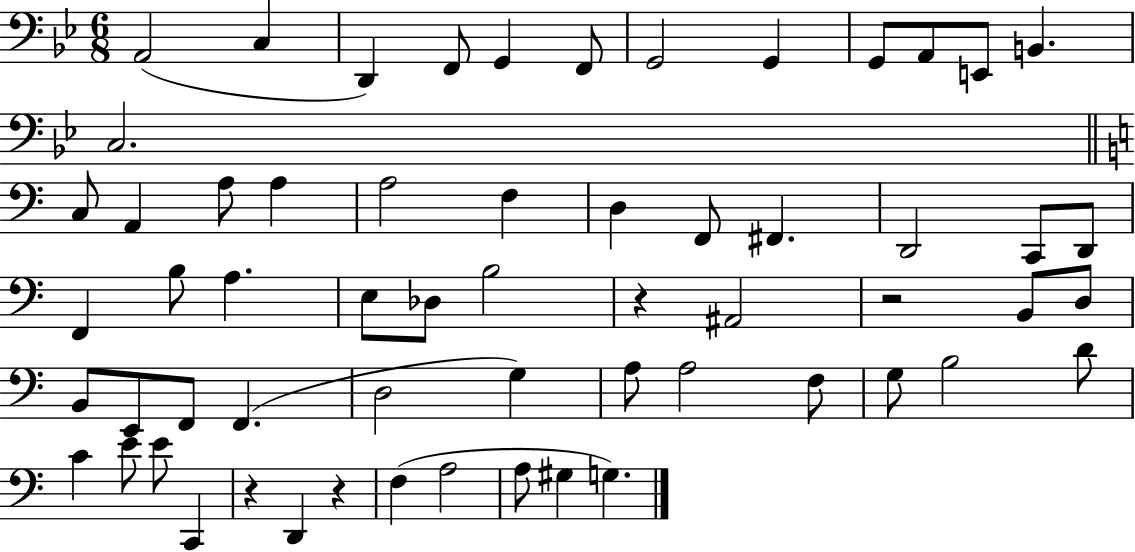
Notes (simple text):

A2/h C3/q D2/q F2/e G2/q F2/e G2/h G2/q G2/e A2/e E2/e B2/q. C3/h. C3/e A2/q A3/e A3/q A3/h F3/q D3/q F2/e F#2/q. D2/h C2/e D2/e F2/q B3/e A3/q. E3/e Db3/e B3/h R/q A#2/h R/h B2/e D3/e B2/e E2/e F2/e F2/q. D3/h G3/q A3/e A3/h F3/e G3/e B3/h D4/e C4/q E4/e E4/e C2/q R/q D2/q R/q F3/q A3/h A3/e G#3/q G3/q.